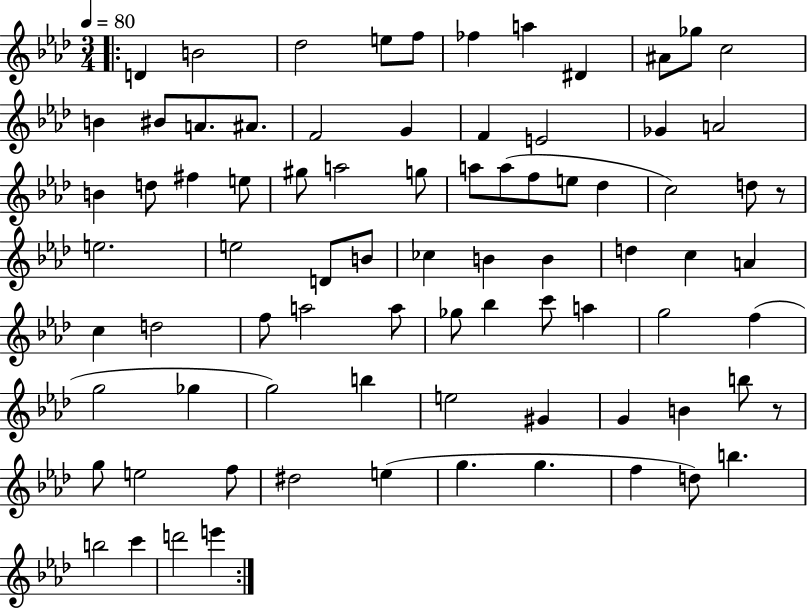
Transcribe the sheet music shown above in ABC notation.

X:1
T:
M:3/4
L:1/8
Q:1/4=80
K:Ab
|: =D2 =B4 | d4 =e f | _f2 =a2 ^D2 | ^A _g c4 |
=B2 ^B =A3/2 ^A3/2 | F4 G2 | F2 =E4 | _G2 =A4 |
=B2 =d ^f2 =e | ^g =a4 =g | =a (=a f =e d2 | c4) =d z |
=e6 | =e4 =D =B | _c2 =B2 =B2 | =d2 c2 =A2 |
c2 =d4 | f =a4 =a | _g b2 c' =a2 | g4 (f2 |
g4 _g2 | g4) =b2 | =e4 ^G2 | G2 =B2 =b z |
g =e4 f | ^d4 (=e2 | g3 g3 | f2 =d) =b3 |
=b4 c'2 | =d'4 =e'2 :|